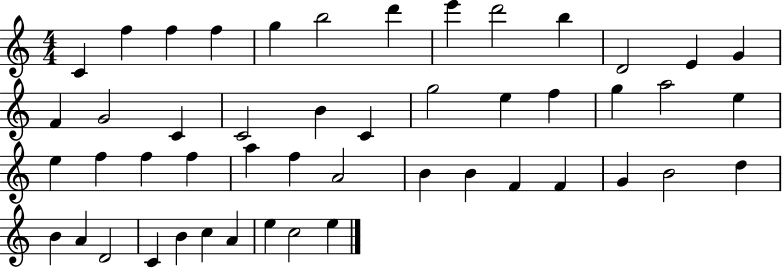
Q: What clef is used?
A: treble